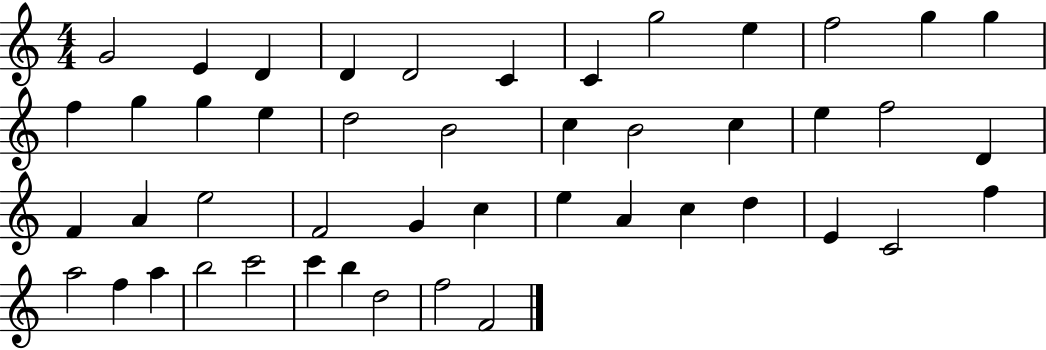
{
  \clef treble
  \numericTimeSignature
  \time 4/4
  \key c \major
  g'2 e'4 d'4 | d'4 d'2 c'4 | c'4 g''2 e''4 | f''2 g''4 g''4 | \break f''4 g''4 g''4 e''4 | d''2 b'2 | c''4 b'2 c''4 | e''4 f''2 d'4 | \break f'4 a'4 e''2 | f'2 g'4 c''4 | e''4 a'4 c''4 d''4 | e'4 c'2 f''4 | \break a''2 f''4 a''4 | b''2 c'''2 | c'''4 b''4 d''2 | f''2 f'2 | \break \bar "|."
}